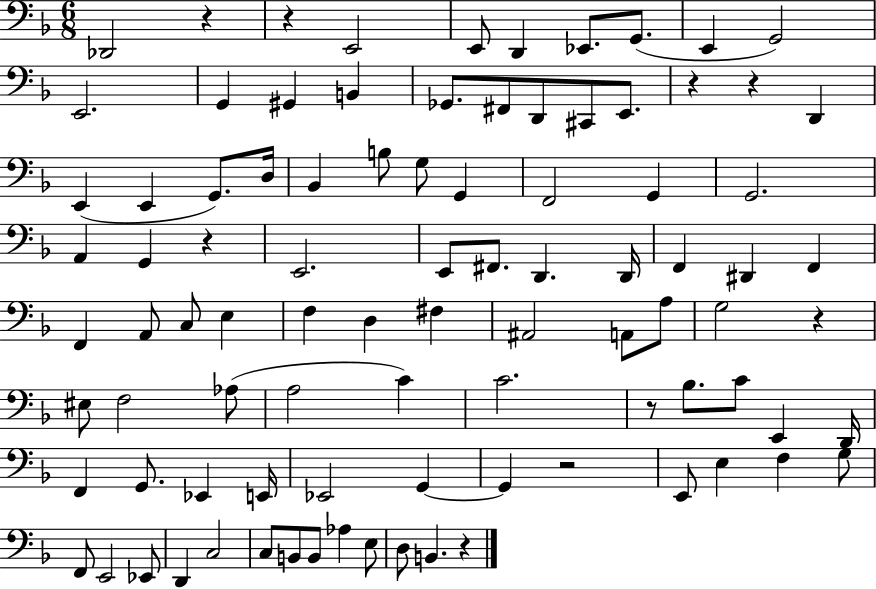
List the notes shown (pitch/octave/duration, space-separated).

Db2/h R/q R/q E2/h E2/e D2/q Eb2/e. G2/e. E2/q G2/h E2/h. G2/q G#2/q B2/q Gb2/e. F#2/e D2/e C#2/e E2/e. R/q R/q D2/q E2/q E2/q G2/e. D3/s Bb2/q B3/e G3/e G2/q F2/h G2/q G2/h. A2/q G2/q R/q E2/h. E2/e F#2/e. D2/q. D2/s F2/q D#2/q F2/q F2/q A2/e C3/e E3/q F3/q D3/q F#3/q A#2/h A2/e A3/e G3/h R/q E#3/e F3/h Ab3/e A3/h C4/q C4/h. R/e Bb3/e. C4/e E2/q D2/s F2/q G2/e. Eb2/q E2/s Eb2/h G2/q G2/q R/h E2/e E3/q F3/q G3/e F2/e E2/h Eb2/e D2/q C3/h C3/e B2/e B2/e Ab3/q E3/e D3/e B2/q. R/q